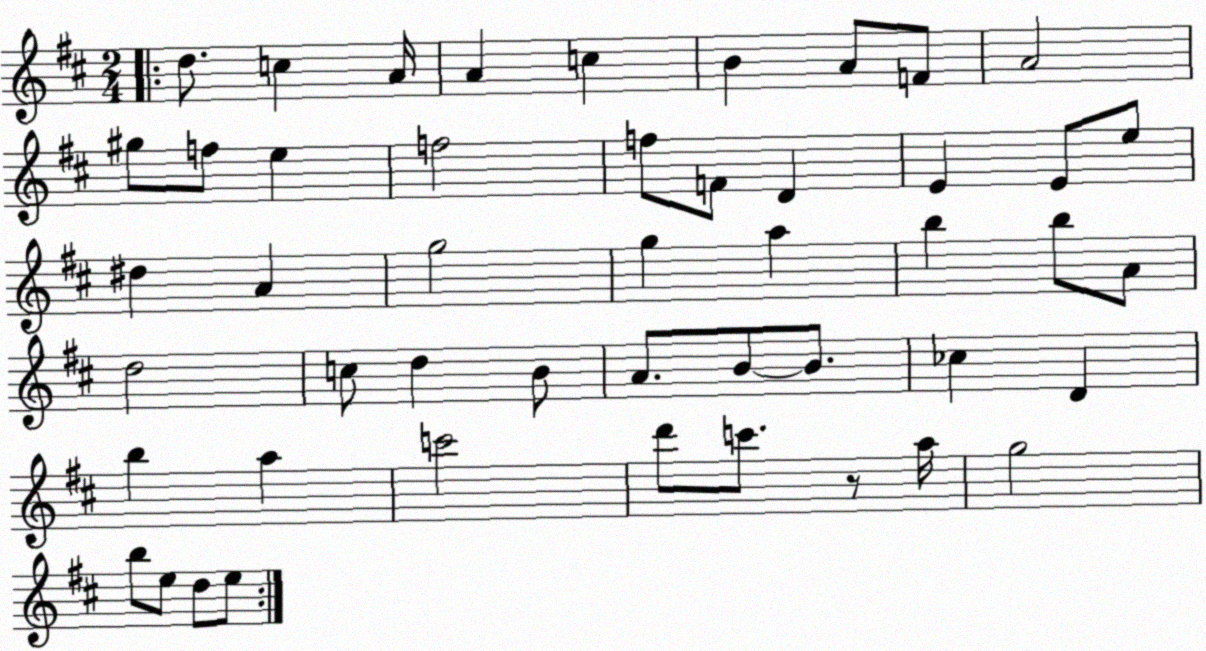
X:1
T:
M:2/4
L:1/8
K:D
|: d3/2 =c2 A/2 | A2 =c2 | B2 A =F | A4 |
^g =f e2 | =f4 | =f =F D2 | E2 E e |
^d2 A2 | g4 | g2 a2 | b2 b A |
d4 | =c d2 B | A3/2 B- B3/2 | _c2 D2 |
b2 a2 | =c'4 | d' =c'3/2 z a/2 | g4 |
b e d e :|